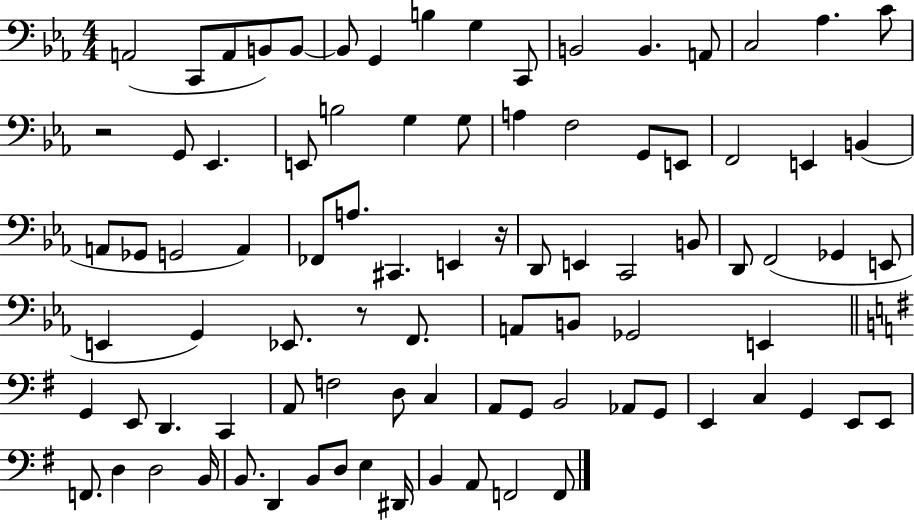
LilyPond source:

{
  \clef bass
  \numericTimeSignature
  \time 4/4
  \key ees \major
  a,2( c,8 a,8 b,8) b,8~ | b,8 g,4 b4 g4 c,8 | b,2 b,4. a,8 | c2 aes4. c'8 | \break r2 g,8 ees,4. | e,8 b2 g4 g8 | a4 f2 g,8 e,8 | f,2 e,4 b,4( | \break a,8 ges,8 g,2 a,4) | fes,8 a8. cis,4. e,4 r16 | d,8 e,4 c,2 b,8 | d,8 f,2( ges,4 e,8 | \break e,4 g,4) ees,8. r8 f,8. | a,8 b,8 ges,2 e,4 | \bar "||" \break \key g \major g,4 e,8 d,4. c,4 | a,8 f2 d8 c4 | a,8 g,8 b,2 aes,8 g,8 | e,4 c4 g,4 e,8 e,8 | \break f,8. d4 d2 b,16 | b,8. d,4 b,8 d8 e4 dis,16 | b,4 a,8 f,2 f,8 | \bar "|."
}